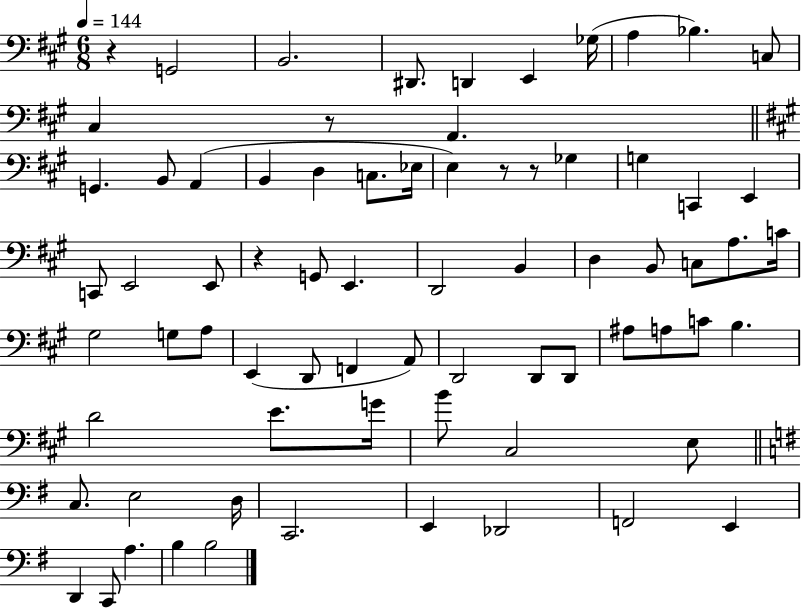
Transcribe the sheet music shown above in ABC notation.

X:1
T:
M:6/8
L:1/8
Q:1/4=144
K:A clef=bass
z2 =G,,4 | B,,6 | ^D,,3/2 =D,,2 E,,2 (_G,/2 | A,2 _B,3) =C, |
C,2 z A,,3 ||
K:A clef=bass
=G,,3 B,, (A,,2 | B,,2 D,2 =C,3/2 _E,/2 | E,2) z z _G,2 | =G,2 =C,,2 E,,2 |
=C,, E,,4 E,, | z2 =G,, E,,3 | D,,4 B,,2 | D,2 B,, =C, A,3/2 =C/2 |
G,4 =G, A, | (E,,2 D,, =F,,2 A,,) | D,,4 D,, D,, | ^A, =A, =C B,3 |
D4 E3/2 =G/2 | B C,4 E, ||
K:Em clef=bass
C,3/2 E,4 D,/2 | C,,6 | E,,2 _D,,4 | =F,,4 E,,2 |
D,,2 C,, A,3 | B,2 B,4 |]